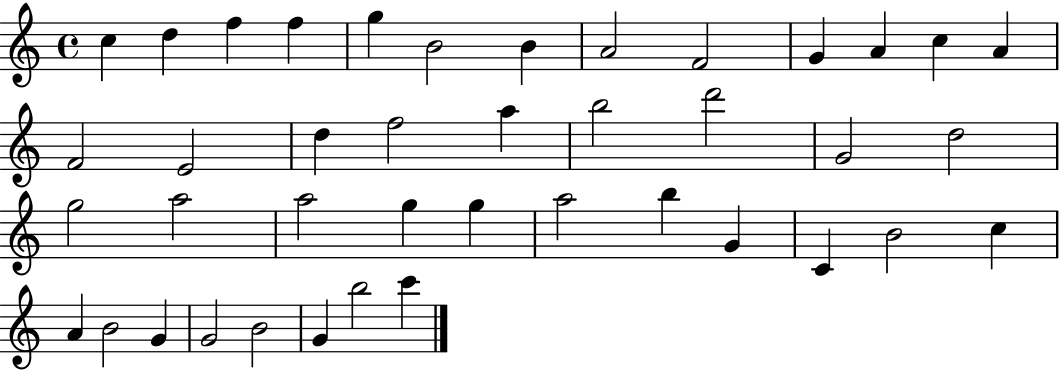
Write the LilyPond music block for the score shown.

{
  \clef treble
  \time 4/4
  \defaultTimeSignature
  \key c \major
  c''4 d''4 f''4 f''4 | g''4 b'2 b'4 | a'2 f'2 | g'4 a'4 c''4 a'4 | \break f'2 e'2 | d''4 f''2 a''4 | b''2 d'''2 | g'2 d''2 | \break g''2 a''2 | a''2 g''4 g''4 | a''2 b''4 g'4 | c'4 b'2 c''4 | \break a'4 b'2 g'4 | g'2 b'2 | g'4 b''2 c'''4 | \bar "|."
}